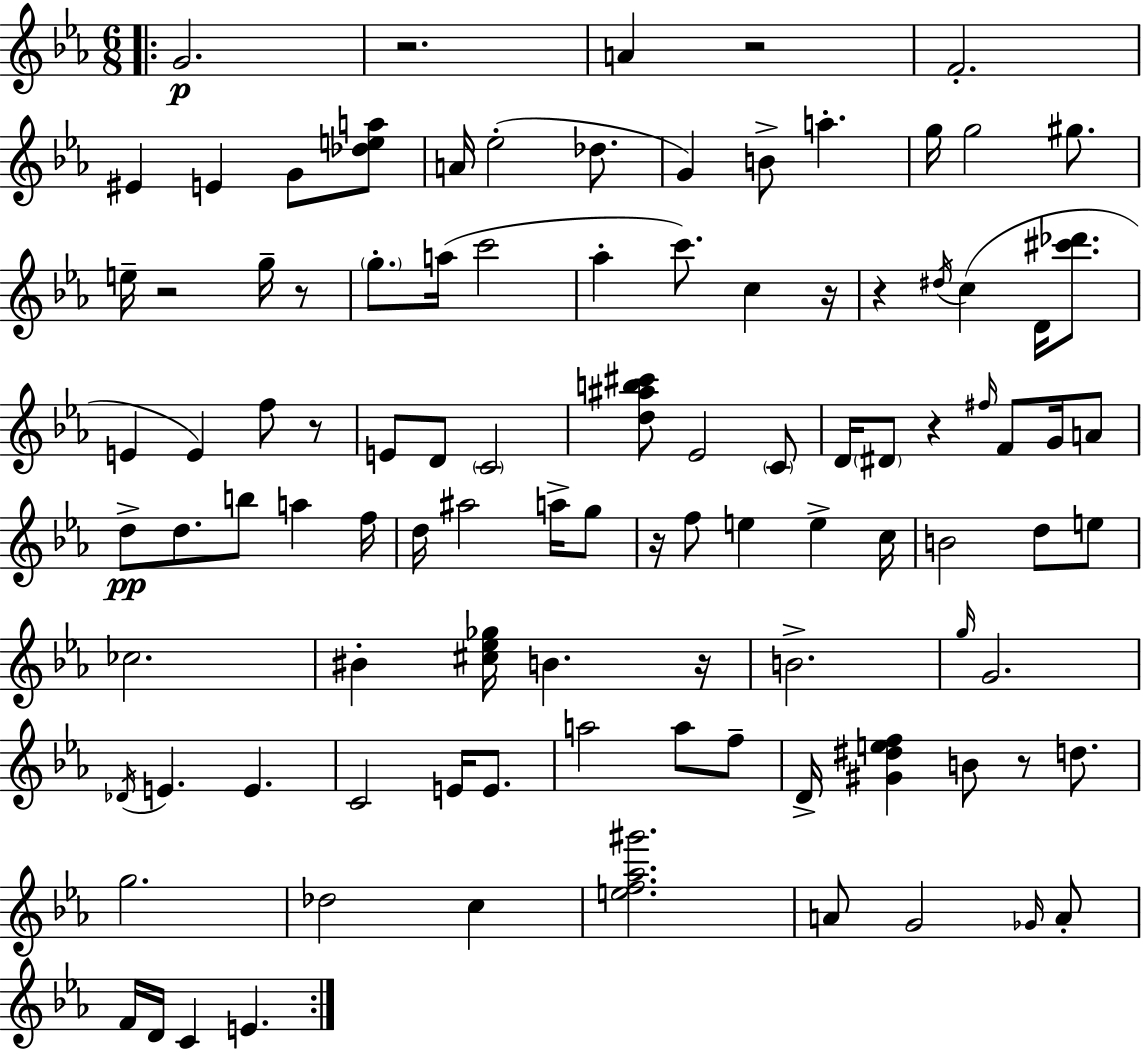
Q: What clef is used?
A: treble